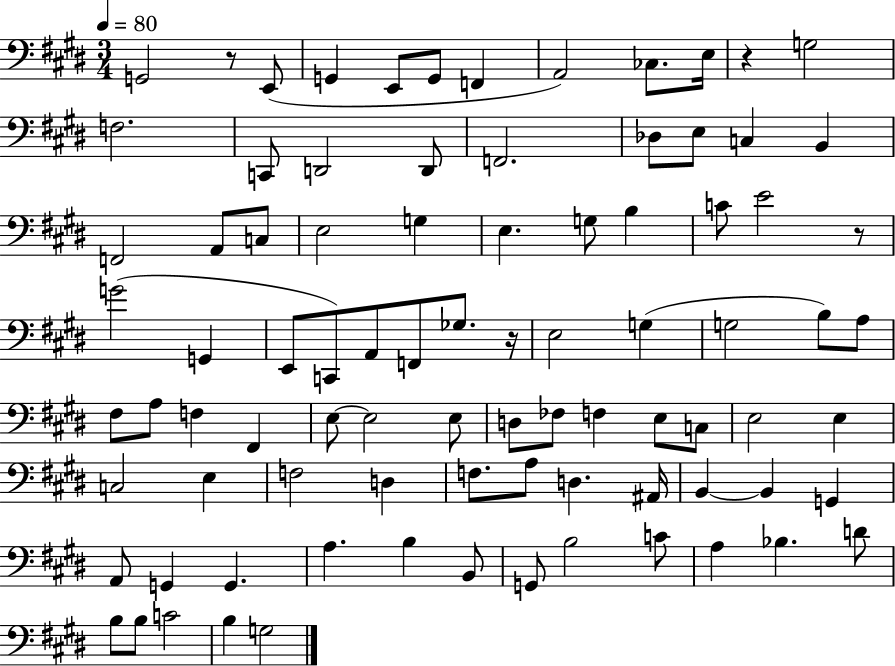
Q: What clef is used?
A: bass